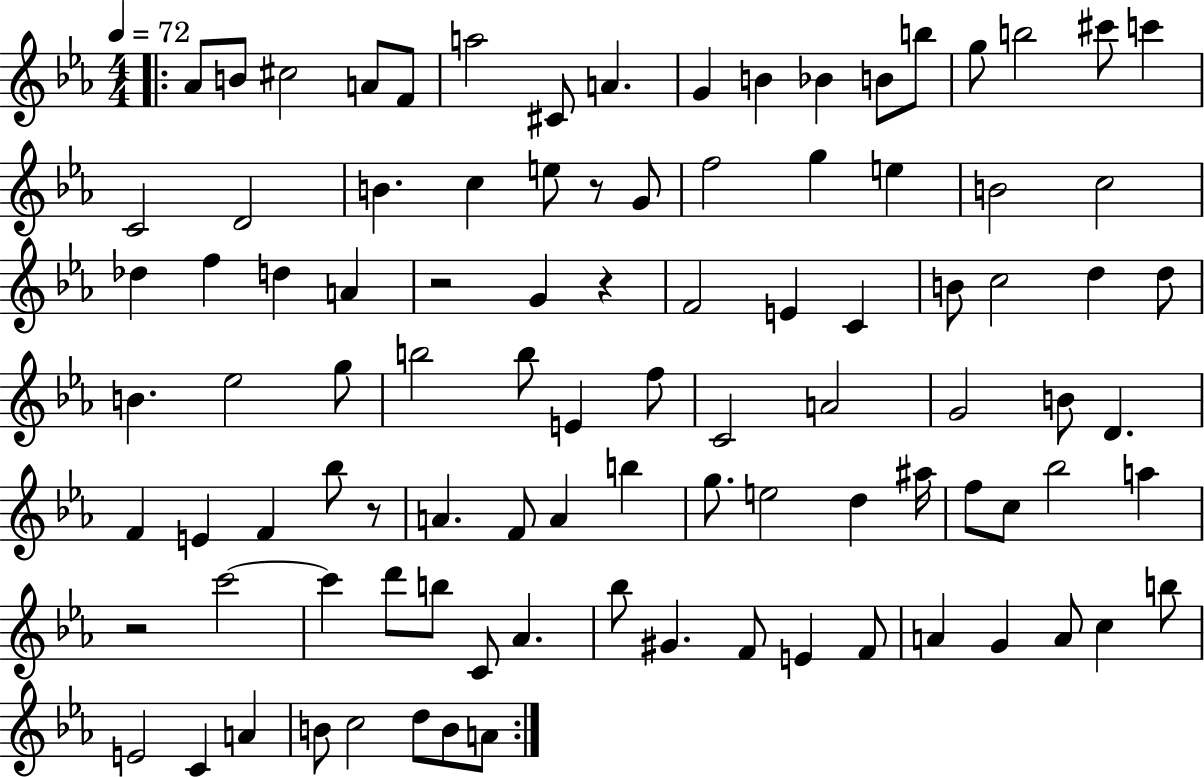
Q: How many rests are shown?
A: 5